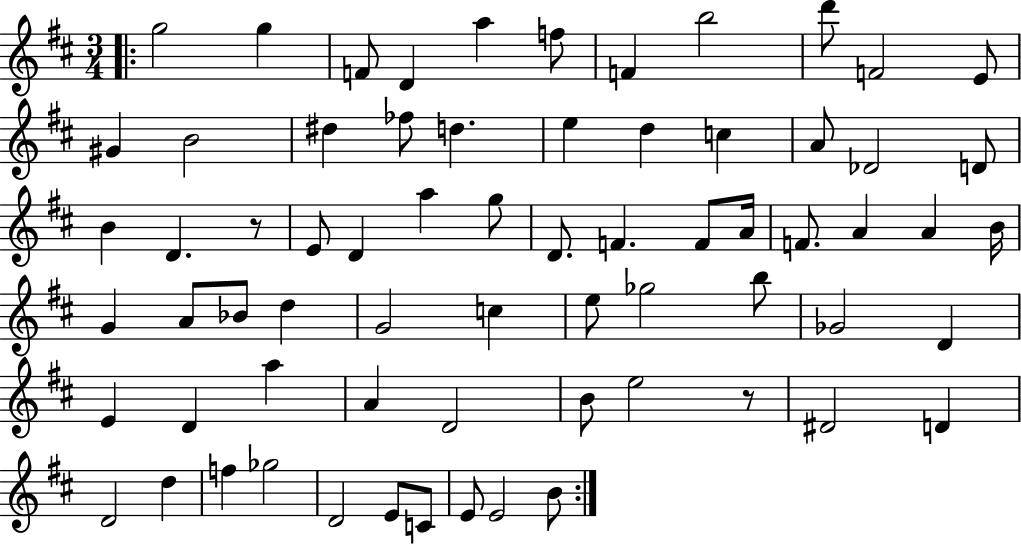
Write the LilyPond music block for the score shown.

{
  \clef treble
  \numericTimeSignature
  \time 3/4
  \key d \major
  \repeat volta 2 { \bar ".|:" g''2 g''4 | f'8 d'4 a''4 f''8 | f'4 b''2 | d'''8 f'2 e'8 | \break gis'4 b'2 | dis''4 fes''8 d''4. | e''4 d''4 c''4 | a'8 des'2 d'8 | \break b'4 d'4. r8 | e'8 d'4 a''4 g''8 | d'8. f'4. f'8 a'16 | f'8. a'4 a'4 b'16 | \break g'4 a'8 bes'8 d''4 | g'2 c''4 | e''8 ges''2 b''8 | ges'2 d'4 | \break e'4 d'4 a''4 | a'4 d'2 | b'8 e''2 r8 | dis'2 d'4 | \break d'2 d''4 | f''4 ges''2 | d'2 e'8 c'8 | e'8 e'2 b'8 | \break }
}